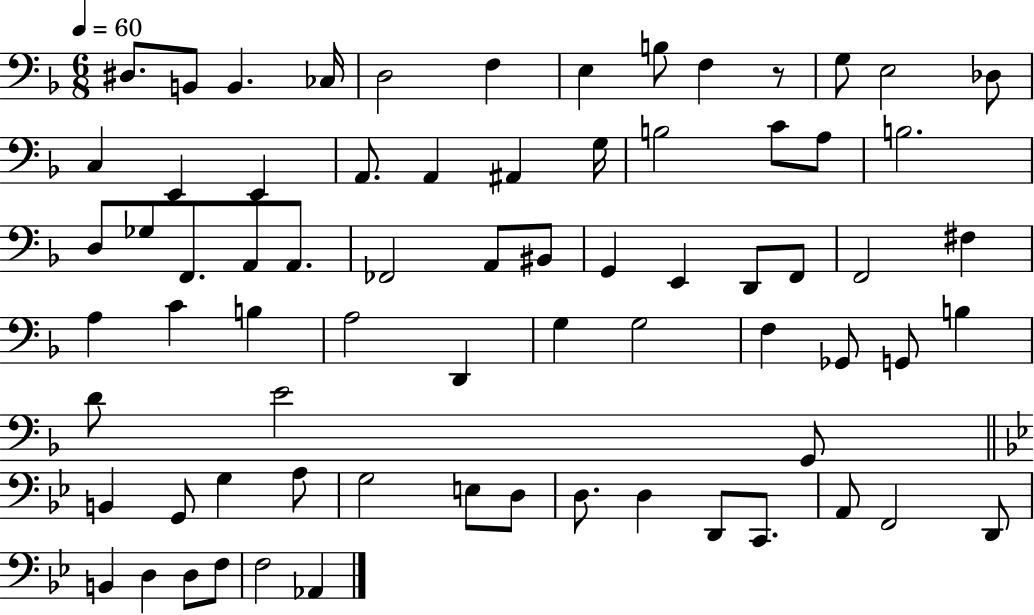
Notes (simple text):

D#3/e. B2/e B2/q. Cb3/s D3/h F3/q E3/q B3/e F3/q R/e G3/e E3/h Db3/e C3/q E2/q E2/q A2/e. A2/q A#2/q G3/s B3/h C4/e A3/e B3/h. D3/e Gb3/e F2/e. A2/e A2/e. Fb2/h A2/e B#2/e G2/q E2/q D2/e F2/e F2/h F#3/q A3/q C4/q B3/q A3/h D2/q G3/q G3/h F3/q Gb2/e G2/e B3/q D4/e E4/h G2/e B2/q G2/e G3/q A3/e G3/h E3/e D3/e D3/e. D3/q D2/e C2/e. A2/e F2/h D2/e B2/q D3/q D3/e F3/e F3/h Ab2/q